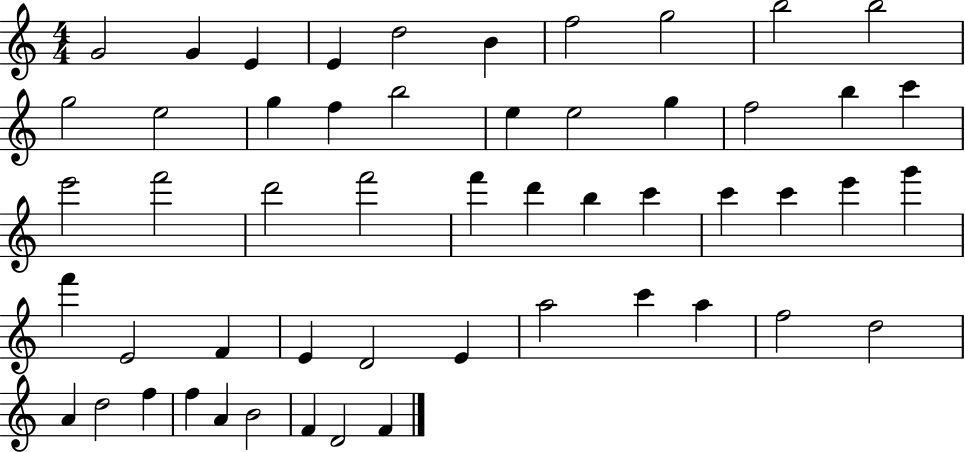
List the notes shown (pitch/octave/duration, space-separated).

G4/h G4/q E4/q E4/q D5/h B4/q F5/h G5/h B5/h B5/h G5/h E5/h G5/q F5/q B5/h E5/q E5/h G5/q F5/h B5/q C6/q E6/h F6/h D6/h F6/h F6/q D6/q B5/q C6/q C6/q C6/q E6/q G6/q F6/q E4/h F4/q E4/q D4/h E4/q A5/h C6/q A5/q F5/h D5/h A4/q D5/h F5/q F5/q A4/q B4/h F4/q D4/h F4/q